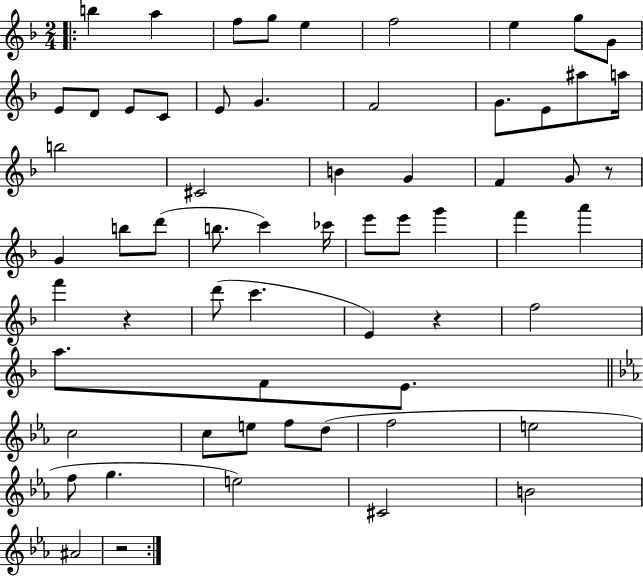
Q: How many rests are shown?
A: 4